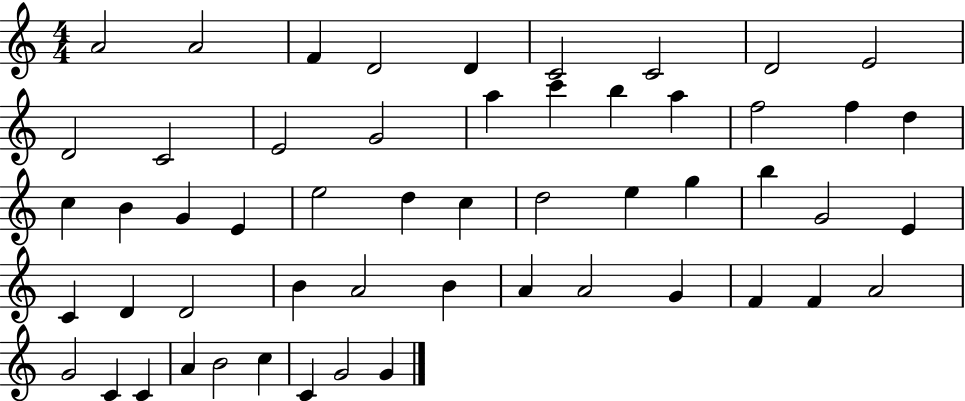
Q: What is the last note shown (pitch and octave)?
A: G4